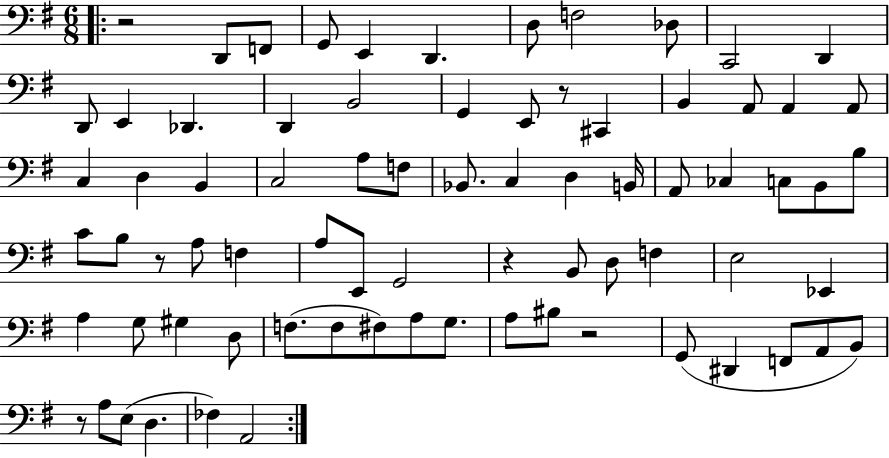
{
  \clef bass
  \numericTimeSignature
  \time 6/8
  \key g \major
  \repeat volta 2 { \bar ".|:" r2 d,8 f,8 | g,8 e,4 d,4. | d8 f2 des8 | c,2 d,4 | \break d,8 e,4 des,4. | d,4 b,2 | g,4 e,8 r8 cis,4 | b,4 a,8 a,4 a,8 | \break c4 d4 b,4 | c2 a8 f8 | bes,8. c4 d4 b,16 | a,8 ces4 c8 b,8 b8 | \break c'8 b8 r8 a8 f4 | a8 e,8 g,2 | r4 b,8 d8 f4 | e2 ees,4 | \break a4 g8 gis4 d8 | f8.( f8 fis8) a8 g8. | a8 bis8 r2 | g,8( dis,4 f,8 a,8 b,8) | \break r8 a8 e8( d4. | fes4) a,2 | }
}